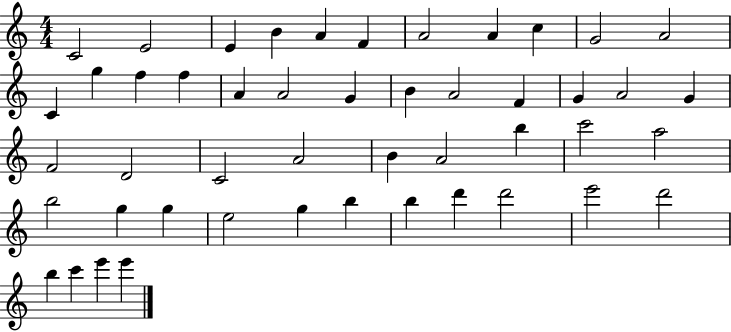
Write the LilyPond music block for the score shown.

{
  \clef treble
  \numericTimeSignature
  \time 4/4
  \key c \major
  c'2 e'2 | e'4 b'4 a'4 f'4 | a'2 a'4 c''4 | g'2 a'2 | \break c'4 g''4 f''4 f''4 | a'4 a'2 g'4 | b'4 a'2 f'4 | g'4 a'2 g'4 | \break f'2 d'2 | c'2 a'2 | b'4 a'2 b''4 | c'''2 a''2 | \break b''2 g''4 g''4 | e''2 g''4 b''4 | b''4 d'''4 d'''2 | e'''2 d'''2 | \break b''4 c'''4 e'''4 e'''4 | \bar "|."
}